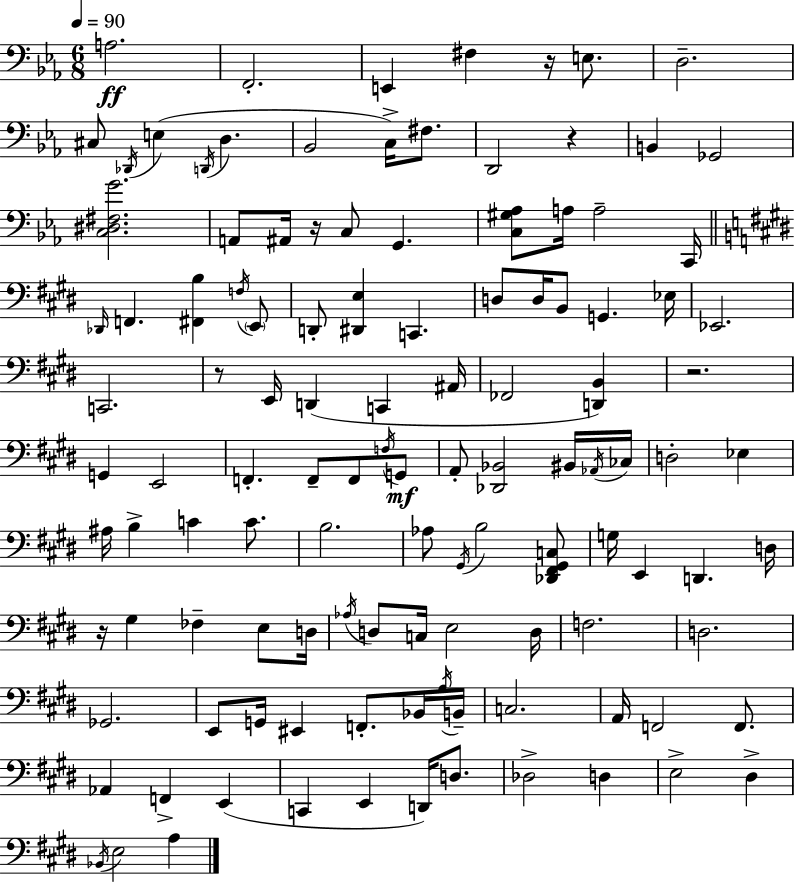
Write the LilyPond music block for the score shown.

{
  \clef bass
  \numericTimeSignature
  \time 6/8
  \key ees \major
  \tempo 4 = 90
  a2.\ff | f,2.-. | e,4 fis4 r16 e8. | d2.-- | \break cis8 \acciaccatura { des,16 } e4( \acciaccatura { d,16 } d4. | bes,2 c16->) fis8. | d,2 r4 | b,4 ges,2 | \break <c dis fis g'>2. | a,8 ais,16 r16 c8 g,4. | <c gis aes>8 a16 a2-- c,16 | \bar "||" \break \key e \major \grace { des,16 } f,4. <fis, b>4 \acciaccatura { f16 } \parenthesize e,8 | d,8-. <dis, e>4 c,4. | d8 d16 b,8 g,4. ees16 | ees,2. | \break c,2. | r8 e,16 d,4( c,4 ais,16 | fes,2 <d, b,>4) | r2. | \break g,4 e,2 | f,4.-. f,8-- f,8 \acciaccatura { f16 } g,8\mf | a,8-. <des, bes,>2 bis,16 \acciaccatura { aes,16 } ces16 | d2-. ees4 | \break ais16 b4-> c'4 c'8. | b2. | aes8 \acciaccatura { gis,16 } b2 <des, fis, gis, c>8 | g16 e,4 d,4. d16 | \break r16 gis4 fes4-- e8 d16 | \acciaccatura { aes16 } d8 c16 e2 d16 | f2. | d2. | \break ges,2. | e,8 g,16 eis,4 f,8.-. bes,16 \acciaccatura { a16 } b,16-- | c2. | a,16 f,2 f,8. | \break aes,4 f,4-> e,4( | c,4 e,4 d,16) d8. | des2-> d4 | e2-> dis4-> | \break \acciaccatura { bes,16 } e2 a4 | \bar "|."
}